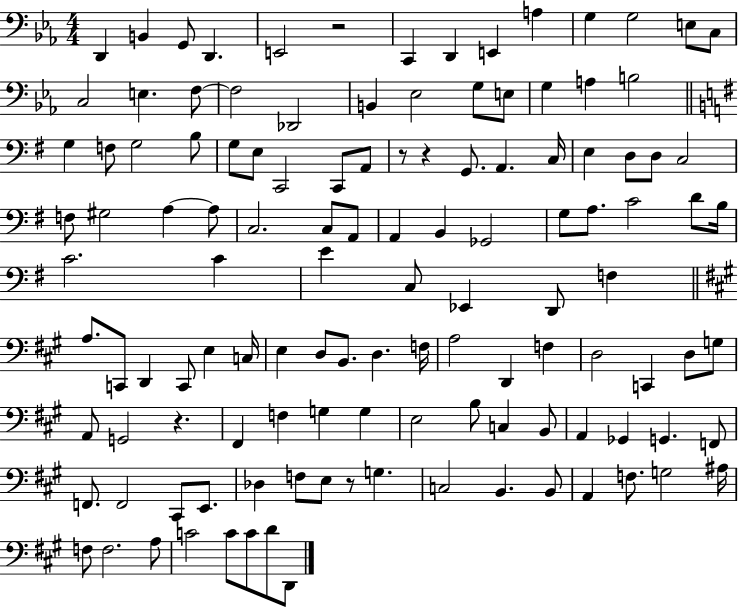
{
  \clef bass
  \numericTimeSignature
  \time 4/4
  \key ees \major
  d,4 b,4 g,8 d,4. | e,2 r2 | c,4 d,4 e,4 a4 | g4 g2 e8 c8 | \break c2 e4. f8~ | f2 des,2 | b,4 ees2 g8 e8 | g4 a4 b2 | \break \bar "||" \break \key g \major g4 f8 g2 b8 | g8 e8 c,2 c,8 a,8 | r8 r4 g,8. a,4. c16 | e4 d8 d8 c2 | \break f8 gis2 a4~ a8 | c2. c8 a,8 | a,4 b,4 ges,2 | g8 a8. c'2 d'8 b16 | \break c'2. c'4 | e'4 c8 ees,4 d,8 f4 | \bar "||" \break \key a \major a8. c,8 d,4 c,8 e4 c16 | e4 d8 b,8. d4. f16 | a2 d,4 f4 | d2 c,4 d8 g8 | \break a,8 g,2 r4. | fis,4 f4 g4 g4 | e2 b8 c4 b,8 | a,4 ges,4 g,4. f,8 | \break f,8. f,2 cis,8 e,8. | des4 f8 e8 r8 g4. | c2 b,4. b,8 | a,4 f8. g2 ais16 | \break f8 f2. a8 | c'2 c'8 c'8 d'8 d,8 | \bar "|."
}